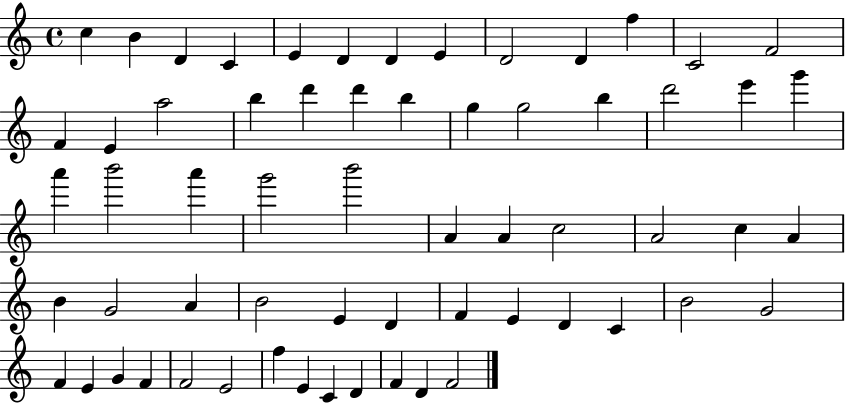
C5/q B4/q D4/q C4/q E4/q D4/q D4/q E4/q D4/h D4/q F5/q C4/h F4/h F4/q E4/q A5/h B5/q D6/q D6/q B5/q G5/q G5/h B5/q D6/h E6/q G6/q A6/q B6/h A6/q G6/h B6/h A4/q A4/q C5/h A4/h C5/q A4/q B4/q G4/h A4/q B4/h E4/q D4/q F4/q E4/q D4/q C4/q B4/h G4/h F4/q E4/q G4/q F4/q F4/h E4/h F5/q E4/q C4/q D4/q F4/q D4/q F4/h